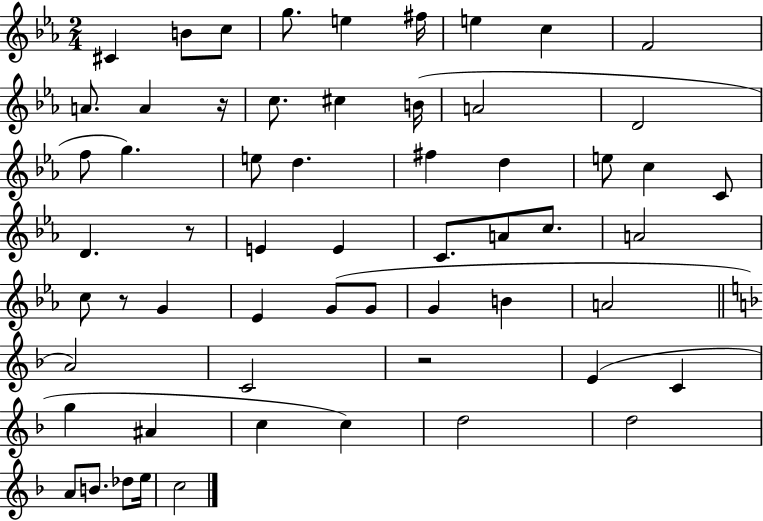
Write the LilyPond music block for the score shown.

{
  \clef treble
  \numericTimeSignature
  \time 2/4
  \key ees \major
  cis'4 b'8 c''8 | g''8. e''4 fis''16 | e''4 c''4 | f'2 | \break a'8. a'4 r16 | c''8. cis''4 b'16( | a'2 | d'2 | \break f''8 g''4.) | e''8 d''4. | fis''4 d''4 | e''8 c''4 c'8 | \break d'4. r8 | e'4 e'4 | c'8. a'8 c''8. | a'2 | \break c''8 r8 g'4 | ees'4 g'8( g'8 | g'4 b'4 | a'2 | \break \bar "||" \break \key f \major a'2) | c'2 | r2 | e'4( c'4 | \break g''4 ais'4 | c''4 c''4) | d''2 | d''2 | \break a'8 b'8. des''8 e''16 | c''2 | \bar "|."
}